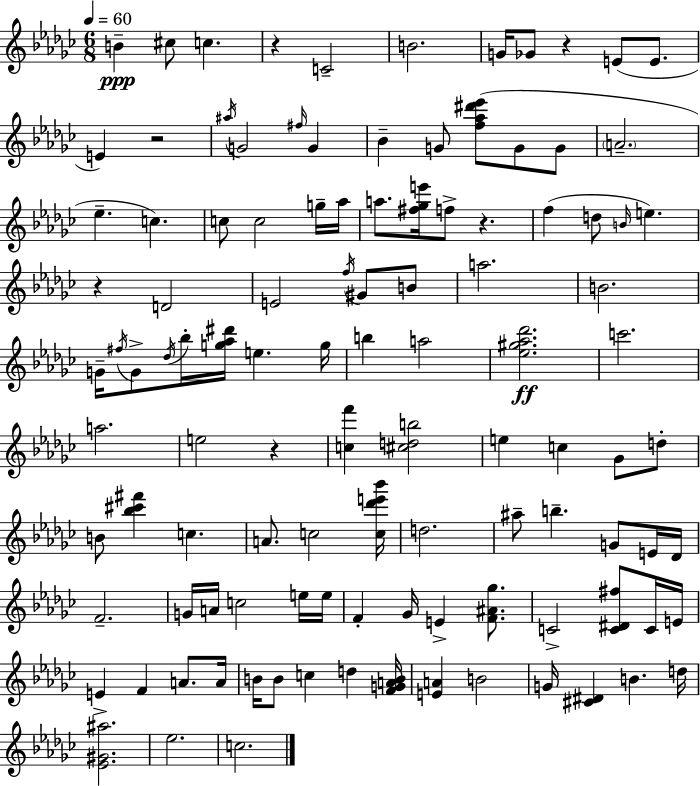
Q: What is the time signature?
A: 6/8